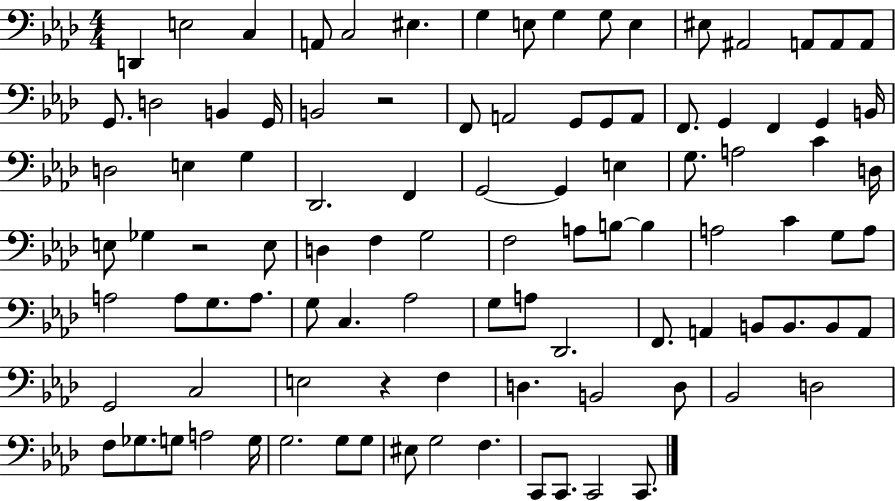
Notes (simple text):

D2/q E3/h C3/q A2/e C3/h E#3/q. G3/q E3/e G3/q G3/e E3/q E#3/e A#2/h A2/e A2/e A2/e G2/e. D3/h B2/q G2/s B2/h R/h F2/e A2/h G2/e G2/e A2/e F2/e. G2/q F2/q G2/q B2/s D3/h E3/q G3/q Db2/h. F2/q G2/h G2/q E3/q G3/e. A3/h C4/q D3/s E3/e Gb3/q R/h E3/e D3/q F3/q G3/h F3/h A3/e B3/e B3/q A3/h C4/q G3/e A3/e A3/h A3/e G3/e. A3/e. G3/e C3/q. Ab3/h G3/e A3/e Db2/h. F2/e. A2/q B2/e B2/e. B2/e A2/e G2/h C3/h E3/h R/q F3/q D3/q. B2/h D3/e Bb2/h D3/h F3/e Gb3/e. G3/e A3/h G3/s G3/h. G3/e G3/e E#3/e G3/h F3/q. C2/e C2/e. C2/h C2/e.